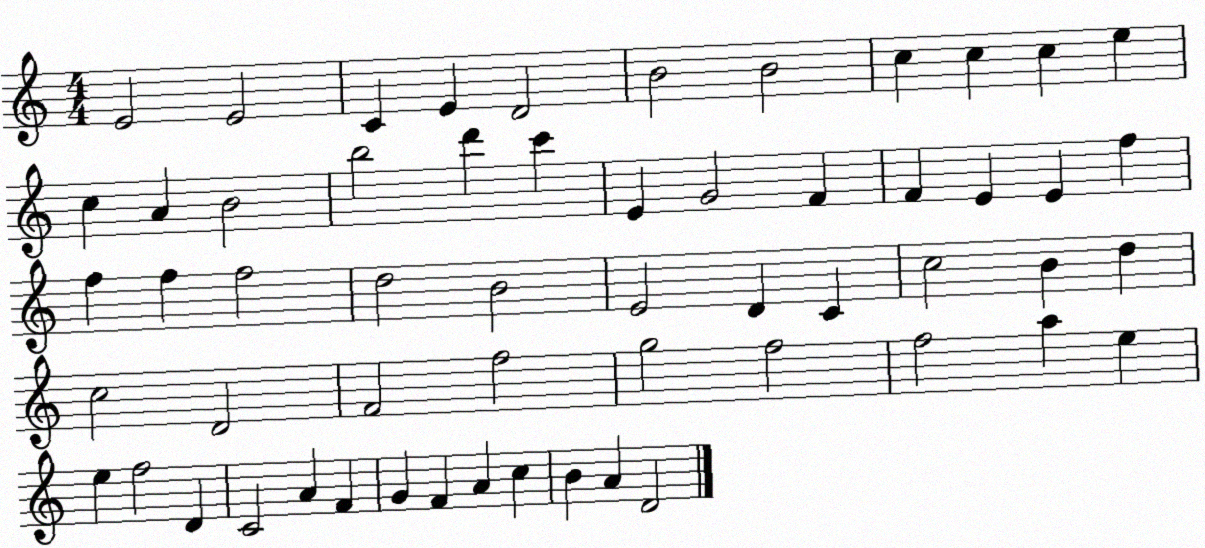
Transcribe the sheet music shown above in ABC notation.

X:1
T:
M:4/4
L:1/8
K:C
E4 E4 | C2 E2 D4 | B4 B4 | c2 c2 c2 e2 |
c2 A2 B4 | b4 d'2 c'2 | E2 G4 F2 | F2 E2 E2 f2 |
f2 f2 f4 | d4 B4 | E4 D2 C2 | c4 B2 d2 |
c4 D4 | F4 f4 | g4 f4 | f4 a2 e2 |
e2 f4 D2 | C4 A2 F2 | G2 F2 A2 c2 | B2 A2 D4 |]